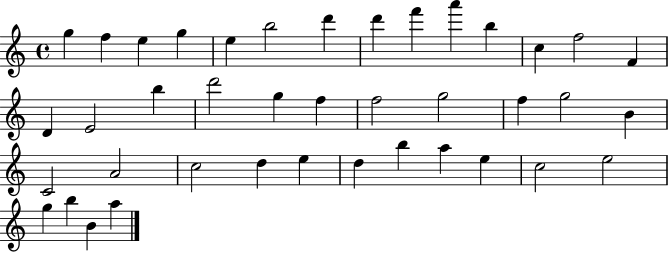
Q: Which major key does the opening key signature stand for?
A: C major